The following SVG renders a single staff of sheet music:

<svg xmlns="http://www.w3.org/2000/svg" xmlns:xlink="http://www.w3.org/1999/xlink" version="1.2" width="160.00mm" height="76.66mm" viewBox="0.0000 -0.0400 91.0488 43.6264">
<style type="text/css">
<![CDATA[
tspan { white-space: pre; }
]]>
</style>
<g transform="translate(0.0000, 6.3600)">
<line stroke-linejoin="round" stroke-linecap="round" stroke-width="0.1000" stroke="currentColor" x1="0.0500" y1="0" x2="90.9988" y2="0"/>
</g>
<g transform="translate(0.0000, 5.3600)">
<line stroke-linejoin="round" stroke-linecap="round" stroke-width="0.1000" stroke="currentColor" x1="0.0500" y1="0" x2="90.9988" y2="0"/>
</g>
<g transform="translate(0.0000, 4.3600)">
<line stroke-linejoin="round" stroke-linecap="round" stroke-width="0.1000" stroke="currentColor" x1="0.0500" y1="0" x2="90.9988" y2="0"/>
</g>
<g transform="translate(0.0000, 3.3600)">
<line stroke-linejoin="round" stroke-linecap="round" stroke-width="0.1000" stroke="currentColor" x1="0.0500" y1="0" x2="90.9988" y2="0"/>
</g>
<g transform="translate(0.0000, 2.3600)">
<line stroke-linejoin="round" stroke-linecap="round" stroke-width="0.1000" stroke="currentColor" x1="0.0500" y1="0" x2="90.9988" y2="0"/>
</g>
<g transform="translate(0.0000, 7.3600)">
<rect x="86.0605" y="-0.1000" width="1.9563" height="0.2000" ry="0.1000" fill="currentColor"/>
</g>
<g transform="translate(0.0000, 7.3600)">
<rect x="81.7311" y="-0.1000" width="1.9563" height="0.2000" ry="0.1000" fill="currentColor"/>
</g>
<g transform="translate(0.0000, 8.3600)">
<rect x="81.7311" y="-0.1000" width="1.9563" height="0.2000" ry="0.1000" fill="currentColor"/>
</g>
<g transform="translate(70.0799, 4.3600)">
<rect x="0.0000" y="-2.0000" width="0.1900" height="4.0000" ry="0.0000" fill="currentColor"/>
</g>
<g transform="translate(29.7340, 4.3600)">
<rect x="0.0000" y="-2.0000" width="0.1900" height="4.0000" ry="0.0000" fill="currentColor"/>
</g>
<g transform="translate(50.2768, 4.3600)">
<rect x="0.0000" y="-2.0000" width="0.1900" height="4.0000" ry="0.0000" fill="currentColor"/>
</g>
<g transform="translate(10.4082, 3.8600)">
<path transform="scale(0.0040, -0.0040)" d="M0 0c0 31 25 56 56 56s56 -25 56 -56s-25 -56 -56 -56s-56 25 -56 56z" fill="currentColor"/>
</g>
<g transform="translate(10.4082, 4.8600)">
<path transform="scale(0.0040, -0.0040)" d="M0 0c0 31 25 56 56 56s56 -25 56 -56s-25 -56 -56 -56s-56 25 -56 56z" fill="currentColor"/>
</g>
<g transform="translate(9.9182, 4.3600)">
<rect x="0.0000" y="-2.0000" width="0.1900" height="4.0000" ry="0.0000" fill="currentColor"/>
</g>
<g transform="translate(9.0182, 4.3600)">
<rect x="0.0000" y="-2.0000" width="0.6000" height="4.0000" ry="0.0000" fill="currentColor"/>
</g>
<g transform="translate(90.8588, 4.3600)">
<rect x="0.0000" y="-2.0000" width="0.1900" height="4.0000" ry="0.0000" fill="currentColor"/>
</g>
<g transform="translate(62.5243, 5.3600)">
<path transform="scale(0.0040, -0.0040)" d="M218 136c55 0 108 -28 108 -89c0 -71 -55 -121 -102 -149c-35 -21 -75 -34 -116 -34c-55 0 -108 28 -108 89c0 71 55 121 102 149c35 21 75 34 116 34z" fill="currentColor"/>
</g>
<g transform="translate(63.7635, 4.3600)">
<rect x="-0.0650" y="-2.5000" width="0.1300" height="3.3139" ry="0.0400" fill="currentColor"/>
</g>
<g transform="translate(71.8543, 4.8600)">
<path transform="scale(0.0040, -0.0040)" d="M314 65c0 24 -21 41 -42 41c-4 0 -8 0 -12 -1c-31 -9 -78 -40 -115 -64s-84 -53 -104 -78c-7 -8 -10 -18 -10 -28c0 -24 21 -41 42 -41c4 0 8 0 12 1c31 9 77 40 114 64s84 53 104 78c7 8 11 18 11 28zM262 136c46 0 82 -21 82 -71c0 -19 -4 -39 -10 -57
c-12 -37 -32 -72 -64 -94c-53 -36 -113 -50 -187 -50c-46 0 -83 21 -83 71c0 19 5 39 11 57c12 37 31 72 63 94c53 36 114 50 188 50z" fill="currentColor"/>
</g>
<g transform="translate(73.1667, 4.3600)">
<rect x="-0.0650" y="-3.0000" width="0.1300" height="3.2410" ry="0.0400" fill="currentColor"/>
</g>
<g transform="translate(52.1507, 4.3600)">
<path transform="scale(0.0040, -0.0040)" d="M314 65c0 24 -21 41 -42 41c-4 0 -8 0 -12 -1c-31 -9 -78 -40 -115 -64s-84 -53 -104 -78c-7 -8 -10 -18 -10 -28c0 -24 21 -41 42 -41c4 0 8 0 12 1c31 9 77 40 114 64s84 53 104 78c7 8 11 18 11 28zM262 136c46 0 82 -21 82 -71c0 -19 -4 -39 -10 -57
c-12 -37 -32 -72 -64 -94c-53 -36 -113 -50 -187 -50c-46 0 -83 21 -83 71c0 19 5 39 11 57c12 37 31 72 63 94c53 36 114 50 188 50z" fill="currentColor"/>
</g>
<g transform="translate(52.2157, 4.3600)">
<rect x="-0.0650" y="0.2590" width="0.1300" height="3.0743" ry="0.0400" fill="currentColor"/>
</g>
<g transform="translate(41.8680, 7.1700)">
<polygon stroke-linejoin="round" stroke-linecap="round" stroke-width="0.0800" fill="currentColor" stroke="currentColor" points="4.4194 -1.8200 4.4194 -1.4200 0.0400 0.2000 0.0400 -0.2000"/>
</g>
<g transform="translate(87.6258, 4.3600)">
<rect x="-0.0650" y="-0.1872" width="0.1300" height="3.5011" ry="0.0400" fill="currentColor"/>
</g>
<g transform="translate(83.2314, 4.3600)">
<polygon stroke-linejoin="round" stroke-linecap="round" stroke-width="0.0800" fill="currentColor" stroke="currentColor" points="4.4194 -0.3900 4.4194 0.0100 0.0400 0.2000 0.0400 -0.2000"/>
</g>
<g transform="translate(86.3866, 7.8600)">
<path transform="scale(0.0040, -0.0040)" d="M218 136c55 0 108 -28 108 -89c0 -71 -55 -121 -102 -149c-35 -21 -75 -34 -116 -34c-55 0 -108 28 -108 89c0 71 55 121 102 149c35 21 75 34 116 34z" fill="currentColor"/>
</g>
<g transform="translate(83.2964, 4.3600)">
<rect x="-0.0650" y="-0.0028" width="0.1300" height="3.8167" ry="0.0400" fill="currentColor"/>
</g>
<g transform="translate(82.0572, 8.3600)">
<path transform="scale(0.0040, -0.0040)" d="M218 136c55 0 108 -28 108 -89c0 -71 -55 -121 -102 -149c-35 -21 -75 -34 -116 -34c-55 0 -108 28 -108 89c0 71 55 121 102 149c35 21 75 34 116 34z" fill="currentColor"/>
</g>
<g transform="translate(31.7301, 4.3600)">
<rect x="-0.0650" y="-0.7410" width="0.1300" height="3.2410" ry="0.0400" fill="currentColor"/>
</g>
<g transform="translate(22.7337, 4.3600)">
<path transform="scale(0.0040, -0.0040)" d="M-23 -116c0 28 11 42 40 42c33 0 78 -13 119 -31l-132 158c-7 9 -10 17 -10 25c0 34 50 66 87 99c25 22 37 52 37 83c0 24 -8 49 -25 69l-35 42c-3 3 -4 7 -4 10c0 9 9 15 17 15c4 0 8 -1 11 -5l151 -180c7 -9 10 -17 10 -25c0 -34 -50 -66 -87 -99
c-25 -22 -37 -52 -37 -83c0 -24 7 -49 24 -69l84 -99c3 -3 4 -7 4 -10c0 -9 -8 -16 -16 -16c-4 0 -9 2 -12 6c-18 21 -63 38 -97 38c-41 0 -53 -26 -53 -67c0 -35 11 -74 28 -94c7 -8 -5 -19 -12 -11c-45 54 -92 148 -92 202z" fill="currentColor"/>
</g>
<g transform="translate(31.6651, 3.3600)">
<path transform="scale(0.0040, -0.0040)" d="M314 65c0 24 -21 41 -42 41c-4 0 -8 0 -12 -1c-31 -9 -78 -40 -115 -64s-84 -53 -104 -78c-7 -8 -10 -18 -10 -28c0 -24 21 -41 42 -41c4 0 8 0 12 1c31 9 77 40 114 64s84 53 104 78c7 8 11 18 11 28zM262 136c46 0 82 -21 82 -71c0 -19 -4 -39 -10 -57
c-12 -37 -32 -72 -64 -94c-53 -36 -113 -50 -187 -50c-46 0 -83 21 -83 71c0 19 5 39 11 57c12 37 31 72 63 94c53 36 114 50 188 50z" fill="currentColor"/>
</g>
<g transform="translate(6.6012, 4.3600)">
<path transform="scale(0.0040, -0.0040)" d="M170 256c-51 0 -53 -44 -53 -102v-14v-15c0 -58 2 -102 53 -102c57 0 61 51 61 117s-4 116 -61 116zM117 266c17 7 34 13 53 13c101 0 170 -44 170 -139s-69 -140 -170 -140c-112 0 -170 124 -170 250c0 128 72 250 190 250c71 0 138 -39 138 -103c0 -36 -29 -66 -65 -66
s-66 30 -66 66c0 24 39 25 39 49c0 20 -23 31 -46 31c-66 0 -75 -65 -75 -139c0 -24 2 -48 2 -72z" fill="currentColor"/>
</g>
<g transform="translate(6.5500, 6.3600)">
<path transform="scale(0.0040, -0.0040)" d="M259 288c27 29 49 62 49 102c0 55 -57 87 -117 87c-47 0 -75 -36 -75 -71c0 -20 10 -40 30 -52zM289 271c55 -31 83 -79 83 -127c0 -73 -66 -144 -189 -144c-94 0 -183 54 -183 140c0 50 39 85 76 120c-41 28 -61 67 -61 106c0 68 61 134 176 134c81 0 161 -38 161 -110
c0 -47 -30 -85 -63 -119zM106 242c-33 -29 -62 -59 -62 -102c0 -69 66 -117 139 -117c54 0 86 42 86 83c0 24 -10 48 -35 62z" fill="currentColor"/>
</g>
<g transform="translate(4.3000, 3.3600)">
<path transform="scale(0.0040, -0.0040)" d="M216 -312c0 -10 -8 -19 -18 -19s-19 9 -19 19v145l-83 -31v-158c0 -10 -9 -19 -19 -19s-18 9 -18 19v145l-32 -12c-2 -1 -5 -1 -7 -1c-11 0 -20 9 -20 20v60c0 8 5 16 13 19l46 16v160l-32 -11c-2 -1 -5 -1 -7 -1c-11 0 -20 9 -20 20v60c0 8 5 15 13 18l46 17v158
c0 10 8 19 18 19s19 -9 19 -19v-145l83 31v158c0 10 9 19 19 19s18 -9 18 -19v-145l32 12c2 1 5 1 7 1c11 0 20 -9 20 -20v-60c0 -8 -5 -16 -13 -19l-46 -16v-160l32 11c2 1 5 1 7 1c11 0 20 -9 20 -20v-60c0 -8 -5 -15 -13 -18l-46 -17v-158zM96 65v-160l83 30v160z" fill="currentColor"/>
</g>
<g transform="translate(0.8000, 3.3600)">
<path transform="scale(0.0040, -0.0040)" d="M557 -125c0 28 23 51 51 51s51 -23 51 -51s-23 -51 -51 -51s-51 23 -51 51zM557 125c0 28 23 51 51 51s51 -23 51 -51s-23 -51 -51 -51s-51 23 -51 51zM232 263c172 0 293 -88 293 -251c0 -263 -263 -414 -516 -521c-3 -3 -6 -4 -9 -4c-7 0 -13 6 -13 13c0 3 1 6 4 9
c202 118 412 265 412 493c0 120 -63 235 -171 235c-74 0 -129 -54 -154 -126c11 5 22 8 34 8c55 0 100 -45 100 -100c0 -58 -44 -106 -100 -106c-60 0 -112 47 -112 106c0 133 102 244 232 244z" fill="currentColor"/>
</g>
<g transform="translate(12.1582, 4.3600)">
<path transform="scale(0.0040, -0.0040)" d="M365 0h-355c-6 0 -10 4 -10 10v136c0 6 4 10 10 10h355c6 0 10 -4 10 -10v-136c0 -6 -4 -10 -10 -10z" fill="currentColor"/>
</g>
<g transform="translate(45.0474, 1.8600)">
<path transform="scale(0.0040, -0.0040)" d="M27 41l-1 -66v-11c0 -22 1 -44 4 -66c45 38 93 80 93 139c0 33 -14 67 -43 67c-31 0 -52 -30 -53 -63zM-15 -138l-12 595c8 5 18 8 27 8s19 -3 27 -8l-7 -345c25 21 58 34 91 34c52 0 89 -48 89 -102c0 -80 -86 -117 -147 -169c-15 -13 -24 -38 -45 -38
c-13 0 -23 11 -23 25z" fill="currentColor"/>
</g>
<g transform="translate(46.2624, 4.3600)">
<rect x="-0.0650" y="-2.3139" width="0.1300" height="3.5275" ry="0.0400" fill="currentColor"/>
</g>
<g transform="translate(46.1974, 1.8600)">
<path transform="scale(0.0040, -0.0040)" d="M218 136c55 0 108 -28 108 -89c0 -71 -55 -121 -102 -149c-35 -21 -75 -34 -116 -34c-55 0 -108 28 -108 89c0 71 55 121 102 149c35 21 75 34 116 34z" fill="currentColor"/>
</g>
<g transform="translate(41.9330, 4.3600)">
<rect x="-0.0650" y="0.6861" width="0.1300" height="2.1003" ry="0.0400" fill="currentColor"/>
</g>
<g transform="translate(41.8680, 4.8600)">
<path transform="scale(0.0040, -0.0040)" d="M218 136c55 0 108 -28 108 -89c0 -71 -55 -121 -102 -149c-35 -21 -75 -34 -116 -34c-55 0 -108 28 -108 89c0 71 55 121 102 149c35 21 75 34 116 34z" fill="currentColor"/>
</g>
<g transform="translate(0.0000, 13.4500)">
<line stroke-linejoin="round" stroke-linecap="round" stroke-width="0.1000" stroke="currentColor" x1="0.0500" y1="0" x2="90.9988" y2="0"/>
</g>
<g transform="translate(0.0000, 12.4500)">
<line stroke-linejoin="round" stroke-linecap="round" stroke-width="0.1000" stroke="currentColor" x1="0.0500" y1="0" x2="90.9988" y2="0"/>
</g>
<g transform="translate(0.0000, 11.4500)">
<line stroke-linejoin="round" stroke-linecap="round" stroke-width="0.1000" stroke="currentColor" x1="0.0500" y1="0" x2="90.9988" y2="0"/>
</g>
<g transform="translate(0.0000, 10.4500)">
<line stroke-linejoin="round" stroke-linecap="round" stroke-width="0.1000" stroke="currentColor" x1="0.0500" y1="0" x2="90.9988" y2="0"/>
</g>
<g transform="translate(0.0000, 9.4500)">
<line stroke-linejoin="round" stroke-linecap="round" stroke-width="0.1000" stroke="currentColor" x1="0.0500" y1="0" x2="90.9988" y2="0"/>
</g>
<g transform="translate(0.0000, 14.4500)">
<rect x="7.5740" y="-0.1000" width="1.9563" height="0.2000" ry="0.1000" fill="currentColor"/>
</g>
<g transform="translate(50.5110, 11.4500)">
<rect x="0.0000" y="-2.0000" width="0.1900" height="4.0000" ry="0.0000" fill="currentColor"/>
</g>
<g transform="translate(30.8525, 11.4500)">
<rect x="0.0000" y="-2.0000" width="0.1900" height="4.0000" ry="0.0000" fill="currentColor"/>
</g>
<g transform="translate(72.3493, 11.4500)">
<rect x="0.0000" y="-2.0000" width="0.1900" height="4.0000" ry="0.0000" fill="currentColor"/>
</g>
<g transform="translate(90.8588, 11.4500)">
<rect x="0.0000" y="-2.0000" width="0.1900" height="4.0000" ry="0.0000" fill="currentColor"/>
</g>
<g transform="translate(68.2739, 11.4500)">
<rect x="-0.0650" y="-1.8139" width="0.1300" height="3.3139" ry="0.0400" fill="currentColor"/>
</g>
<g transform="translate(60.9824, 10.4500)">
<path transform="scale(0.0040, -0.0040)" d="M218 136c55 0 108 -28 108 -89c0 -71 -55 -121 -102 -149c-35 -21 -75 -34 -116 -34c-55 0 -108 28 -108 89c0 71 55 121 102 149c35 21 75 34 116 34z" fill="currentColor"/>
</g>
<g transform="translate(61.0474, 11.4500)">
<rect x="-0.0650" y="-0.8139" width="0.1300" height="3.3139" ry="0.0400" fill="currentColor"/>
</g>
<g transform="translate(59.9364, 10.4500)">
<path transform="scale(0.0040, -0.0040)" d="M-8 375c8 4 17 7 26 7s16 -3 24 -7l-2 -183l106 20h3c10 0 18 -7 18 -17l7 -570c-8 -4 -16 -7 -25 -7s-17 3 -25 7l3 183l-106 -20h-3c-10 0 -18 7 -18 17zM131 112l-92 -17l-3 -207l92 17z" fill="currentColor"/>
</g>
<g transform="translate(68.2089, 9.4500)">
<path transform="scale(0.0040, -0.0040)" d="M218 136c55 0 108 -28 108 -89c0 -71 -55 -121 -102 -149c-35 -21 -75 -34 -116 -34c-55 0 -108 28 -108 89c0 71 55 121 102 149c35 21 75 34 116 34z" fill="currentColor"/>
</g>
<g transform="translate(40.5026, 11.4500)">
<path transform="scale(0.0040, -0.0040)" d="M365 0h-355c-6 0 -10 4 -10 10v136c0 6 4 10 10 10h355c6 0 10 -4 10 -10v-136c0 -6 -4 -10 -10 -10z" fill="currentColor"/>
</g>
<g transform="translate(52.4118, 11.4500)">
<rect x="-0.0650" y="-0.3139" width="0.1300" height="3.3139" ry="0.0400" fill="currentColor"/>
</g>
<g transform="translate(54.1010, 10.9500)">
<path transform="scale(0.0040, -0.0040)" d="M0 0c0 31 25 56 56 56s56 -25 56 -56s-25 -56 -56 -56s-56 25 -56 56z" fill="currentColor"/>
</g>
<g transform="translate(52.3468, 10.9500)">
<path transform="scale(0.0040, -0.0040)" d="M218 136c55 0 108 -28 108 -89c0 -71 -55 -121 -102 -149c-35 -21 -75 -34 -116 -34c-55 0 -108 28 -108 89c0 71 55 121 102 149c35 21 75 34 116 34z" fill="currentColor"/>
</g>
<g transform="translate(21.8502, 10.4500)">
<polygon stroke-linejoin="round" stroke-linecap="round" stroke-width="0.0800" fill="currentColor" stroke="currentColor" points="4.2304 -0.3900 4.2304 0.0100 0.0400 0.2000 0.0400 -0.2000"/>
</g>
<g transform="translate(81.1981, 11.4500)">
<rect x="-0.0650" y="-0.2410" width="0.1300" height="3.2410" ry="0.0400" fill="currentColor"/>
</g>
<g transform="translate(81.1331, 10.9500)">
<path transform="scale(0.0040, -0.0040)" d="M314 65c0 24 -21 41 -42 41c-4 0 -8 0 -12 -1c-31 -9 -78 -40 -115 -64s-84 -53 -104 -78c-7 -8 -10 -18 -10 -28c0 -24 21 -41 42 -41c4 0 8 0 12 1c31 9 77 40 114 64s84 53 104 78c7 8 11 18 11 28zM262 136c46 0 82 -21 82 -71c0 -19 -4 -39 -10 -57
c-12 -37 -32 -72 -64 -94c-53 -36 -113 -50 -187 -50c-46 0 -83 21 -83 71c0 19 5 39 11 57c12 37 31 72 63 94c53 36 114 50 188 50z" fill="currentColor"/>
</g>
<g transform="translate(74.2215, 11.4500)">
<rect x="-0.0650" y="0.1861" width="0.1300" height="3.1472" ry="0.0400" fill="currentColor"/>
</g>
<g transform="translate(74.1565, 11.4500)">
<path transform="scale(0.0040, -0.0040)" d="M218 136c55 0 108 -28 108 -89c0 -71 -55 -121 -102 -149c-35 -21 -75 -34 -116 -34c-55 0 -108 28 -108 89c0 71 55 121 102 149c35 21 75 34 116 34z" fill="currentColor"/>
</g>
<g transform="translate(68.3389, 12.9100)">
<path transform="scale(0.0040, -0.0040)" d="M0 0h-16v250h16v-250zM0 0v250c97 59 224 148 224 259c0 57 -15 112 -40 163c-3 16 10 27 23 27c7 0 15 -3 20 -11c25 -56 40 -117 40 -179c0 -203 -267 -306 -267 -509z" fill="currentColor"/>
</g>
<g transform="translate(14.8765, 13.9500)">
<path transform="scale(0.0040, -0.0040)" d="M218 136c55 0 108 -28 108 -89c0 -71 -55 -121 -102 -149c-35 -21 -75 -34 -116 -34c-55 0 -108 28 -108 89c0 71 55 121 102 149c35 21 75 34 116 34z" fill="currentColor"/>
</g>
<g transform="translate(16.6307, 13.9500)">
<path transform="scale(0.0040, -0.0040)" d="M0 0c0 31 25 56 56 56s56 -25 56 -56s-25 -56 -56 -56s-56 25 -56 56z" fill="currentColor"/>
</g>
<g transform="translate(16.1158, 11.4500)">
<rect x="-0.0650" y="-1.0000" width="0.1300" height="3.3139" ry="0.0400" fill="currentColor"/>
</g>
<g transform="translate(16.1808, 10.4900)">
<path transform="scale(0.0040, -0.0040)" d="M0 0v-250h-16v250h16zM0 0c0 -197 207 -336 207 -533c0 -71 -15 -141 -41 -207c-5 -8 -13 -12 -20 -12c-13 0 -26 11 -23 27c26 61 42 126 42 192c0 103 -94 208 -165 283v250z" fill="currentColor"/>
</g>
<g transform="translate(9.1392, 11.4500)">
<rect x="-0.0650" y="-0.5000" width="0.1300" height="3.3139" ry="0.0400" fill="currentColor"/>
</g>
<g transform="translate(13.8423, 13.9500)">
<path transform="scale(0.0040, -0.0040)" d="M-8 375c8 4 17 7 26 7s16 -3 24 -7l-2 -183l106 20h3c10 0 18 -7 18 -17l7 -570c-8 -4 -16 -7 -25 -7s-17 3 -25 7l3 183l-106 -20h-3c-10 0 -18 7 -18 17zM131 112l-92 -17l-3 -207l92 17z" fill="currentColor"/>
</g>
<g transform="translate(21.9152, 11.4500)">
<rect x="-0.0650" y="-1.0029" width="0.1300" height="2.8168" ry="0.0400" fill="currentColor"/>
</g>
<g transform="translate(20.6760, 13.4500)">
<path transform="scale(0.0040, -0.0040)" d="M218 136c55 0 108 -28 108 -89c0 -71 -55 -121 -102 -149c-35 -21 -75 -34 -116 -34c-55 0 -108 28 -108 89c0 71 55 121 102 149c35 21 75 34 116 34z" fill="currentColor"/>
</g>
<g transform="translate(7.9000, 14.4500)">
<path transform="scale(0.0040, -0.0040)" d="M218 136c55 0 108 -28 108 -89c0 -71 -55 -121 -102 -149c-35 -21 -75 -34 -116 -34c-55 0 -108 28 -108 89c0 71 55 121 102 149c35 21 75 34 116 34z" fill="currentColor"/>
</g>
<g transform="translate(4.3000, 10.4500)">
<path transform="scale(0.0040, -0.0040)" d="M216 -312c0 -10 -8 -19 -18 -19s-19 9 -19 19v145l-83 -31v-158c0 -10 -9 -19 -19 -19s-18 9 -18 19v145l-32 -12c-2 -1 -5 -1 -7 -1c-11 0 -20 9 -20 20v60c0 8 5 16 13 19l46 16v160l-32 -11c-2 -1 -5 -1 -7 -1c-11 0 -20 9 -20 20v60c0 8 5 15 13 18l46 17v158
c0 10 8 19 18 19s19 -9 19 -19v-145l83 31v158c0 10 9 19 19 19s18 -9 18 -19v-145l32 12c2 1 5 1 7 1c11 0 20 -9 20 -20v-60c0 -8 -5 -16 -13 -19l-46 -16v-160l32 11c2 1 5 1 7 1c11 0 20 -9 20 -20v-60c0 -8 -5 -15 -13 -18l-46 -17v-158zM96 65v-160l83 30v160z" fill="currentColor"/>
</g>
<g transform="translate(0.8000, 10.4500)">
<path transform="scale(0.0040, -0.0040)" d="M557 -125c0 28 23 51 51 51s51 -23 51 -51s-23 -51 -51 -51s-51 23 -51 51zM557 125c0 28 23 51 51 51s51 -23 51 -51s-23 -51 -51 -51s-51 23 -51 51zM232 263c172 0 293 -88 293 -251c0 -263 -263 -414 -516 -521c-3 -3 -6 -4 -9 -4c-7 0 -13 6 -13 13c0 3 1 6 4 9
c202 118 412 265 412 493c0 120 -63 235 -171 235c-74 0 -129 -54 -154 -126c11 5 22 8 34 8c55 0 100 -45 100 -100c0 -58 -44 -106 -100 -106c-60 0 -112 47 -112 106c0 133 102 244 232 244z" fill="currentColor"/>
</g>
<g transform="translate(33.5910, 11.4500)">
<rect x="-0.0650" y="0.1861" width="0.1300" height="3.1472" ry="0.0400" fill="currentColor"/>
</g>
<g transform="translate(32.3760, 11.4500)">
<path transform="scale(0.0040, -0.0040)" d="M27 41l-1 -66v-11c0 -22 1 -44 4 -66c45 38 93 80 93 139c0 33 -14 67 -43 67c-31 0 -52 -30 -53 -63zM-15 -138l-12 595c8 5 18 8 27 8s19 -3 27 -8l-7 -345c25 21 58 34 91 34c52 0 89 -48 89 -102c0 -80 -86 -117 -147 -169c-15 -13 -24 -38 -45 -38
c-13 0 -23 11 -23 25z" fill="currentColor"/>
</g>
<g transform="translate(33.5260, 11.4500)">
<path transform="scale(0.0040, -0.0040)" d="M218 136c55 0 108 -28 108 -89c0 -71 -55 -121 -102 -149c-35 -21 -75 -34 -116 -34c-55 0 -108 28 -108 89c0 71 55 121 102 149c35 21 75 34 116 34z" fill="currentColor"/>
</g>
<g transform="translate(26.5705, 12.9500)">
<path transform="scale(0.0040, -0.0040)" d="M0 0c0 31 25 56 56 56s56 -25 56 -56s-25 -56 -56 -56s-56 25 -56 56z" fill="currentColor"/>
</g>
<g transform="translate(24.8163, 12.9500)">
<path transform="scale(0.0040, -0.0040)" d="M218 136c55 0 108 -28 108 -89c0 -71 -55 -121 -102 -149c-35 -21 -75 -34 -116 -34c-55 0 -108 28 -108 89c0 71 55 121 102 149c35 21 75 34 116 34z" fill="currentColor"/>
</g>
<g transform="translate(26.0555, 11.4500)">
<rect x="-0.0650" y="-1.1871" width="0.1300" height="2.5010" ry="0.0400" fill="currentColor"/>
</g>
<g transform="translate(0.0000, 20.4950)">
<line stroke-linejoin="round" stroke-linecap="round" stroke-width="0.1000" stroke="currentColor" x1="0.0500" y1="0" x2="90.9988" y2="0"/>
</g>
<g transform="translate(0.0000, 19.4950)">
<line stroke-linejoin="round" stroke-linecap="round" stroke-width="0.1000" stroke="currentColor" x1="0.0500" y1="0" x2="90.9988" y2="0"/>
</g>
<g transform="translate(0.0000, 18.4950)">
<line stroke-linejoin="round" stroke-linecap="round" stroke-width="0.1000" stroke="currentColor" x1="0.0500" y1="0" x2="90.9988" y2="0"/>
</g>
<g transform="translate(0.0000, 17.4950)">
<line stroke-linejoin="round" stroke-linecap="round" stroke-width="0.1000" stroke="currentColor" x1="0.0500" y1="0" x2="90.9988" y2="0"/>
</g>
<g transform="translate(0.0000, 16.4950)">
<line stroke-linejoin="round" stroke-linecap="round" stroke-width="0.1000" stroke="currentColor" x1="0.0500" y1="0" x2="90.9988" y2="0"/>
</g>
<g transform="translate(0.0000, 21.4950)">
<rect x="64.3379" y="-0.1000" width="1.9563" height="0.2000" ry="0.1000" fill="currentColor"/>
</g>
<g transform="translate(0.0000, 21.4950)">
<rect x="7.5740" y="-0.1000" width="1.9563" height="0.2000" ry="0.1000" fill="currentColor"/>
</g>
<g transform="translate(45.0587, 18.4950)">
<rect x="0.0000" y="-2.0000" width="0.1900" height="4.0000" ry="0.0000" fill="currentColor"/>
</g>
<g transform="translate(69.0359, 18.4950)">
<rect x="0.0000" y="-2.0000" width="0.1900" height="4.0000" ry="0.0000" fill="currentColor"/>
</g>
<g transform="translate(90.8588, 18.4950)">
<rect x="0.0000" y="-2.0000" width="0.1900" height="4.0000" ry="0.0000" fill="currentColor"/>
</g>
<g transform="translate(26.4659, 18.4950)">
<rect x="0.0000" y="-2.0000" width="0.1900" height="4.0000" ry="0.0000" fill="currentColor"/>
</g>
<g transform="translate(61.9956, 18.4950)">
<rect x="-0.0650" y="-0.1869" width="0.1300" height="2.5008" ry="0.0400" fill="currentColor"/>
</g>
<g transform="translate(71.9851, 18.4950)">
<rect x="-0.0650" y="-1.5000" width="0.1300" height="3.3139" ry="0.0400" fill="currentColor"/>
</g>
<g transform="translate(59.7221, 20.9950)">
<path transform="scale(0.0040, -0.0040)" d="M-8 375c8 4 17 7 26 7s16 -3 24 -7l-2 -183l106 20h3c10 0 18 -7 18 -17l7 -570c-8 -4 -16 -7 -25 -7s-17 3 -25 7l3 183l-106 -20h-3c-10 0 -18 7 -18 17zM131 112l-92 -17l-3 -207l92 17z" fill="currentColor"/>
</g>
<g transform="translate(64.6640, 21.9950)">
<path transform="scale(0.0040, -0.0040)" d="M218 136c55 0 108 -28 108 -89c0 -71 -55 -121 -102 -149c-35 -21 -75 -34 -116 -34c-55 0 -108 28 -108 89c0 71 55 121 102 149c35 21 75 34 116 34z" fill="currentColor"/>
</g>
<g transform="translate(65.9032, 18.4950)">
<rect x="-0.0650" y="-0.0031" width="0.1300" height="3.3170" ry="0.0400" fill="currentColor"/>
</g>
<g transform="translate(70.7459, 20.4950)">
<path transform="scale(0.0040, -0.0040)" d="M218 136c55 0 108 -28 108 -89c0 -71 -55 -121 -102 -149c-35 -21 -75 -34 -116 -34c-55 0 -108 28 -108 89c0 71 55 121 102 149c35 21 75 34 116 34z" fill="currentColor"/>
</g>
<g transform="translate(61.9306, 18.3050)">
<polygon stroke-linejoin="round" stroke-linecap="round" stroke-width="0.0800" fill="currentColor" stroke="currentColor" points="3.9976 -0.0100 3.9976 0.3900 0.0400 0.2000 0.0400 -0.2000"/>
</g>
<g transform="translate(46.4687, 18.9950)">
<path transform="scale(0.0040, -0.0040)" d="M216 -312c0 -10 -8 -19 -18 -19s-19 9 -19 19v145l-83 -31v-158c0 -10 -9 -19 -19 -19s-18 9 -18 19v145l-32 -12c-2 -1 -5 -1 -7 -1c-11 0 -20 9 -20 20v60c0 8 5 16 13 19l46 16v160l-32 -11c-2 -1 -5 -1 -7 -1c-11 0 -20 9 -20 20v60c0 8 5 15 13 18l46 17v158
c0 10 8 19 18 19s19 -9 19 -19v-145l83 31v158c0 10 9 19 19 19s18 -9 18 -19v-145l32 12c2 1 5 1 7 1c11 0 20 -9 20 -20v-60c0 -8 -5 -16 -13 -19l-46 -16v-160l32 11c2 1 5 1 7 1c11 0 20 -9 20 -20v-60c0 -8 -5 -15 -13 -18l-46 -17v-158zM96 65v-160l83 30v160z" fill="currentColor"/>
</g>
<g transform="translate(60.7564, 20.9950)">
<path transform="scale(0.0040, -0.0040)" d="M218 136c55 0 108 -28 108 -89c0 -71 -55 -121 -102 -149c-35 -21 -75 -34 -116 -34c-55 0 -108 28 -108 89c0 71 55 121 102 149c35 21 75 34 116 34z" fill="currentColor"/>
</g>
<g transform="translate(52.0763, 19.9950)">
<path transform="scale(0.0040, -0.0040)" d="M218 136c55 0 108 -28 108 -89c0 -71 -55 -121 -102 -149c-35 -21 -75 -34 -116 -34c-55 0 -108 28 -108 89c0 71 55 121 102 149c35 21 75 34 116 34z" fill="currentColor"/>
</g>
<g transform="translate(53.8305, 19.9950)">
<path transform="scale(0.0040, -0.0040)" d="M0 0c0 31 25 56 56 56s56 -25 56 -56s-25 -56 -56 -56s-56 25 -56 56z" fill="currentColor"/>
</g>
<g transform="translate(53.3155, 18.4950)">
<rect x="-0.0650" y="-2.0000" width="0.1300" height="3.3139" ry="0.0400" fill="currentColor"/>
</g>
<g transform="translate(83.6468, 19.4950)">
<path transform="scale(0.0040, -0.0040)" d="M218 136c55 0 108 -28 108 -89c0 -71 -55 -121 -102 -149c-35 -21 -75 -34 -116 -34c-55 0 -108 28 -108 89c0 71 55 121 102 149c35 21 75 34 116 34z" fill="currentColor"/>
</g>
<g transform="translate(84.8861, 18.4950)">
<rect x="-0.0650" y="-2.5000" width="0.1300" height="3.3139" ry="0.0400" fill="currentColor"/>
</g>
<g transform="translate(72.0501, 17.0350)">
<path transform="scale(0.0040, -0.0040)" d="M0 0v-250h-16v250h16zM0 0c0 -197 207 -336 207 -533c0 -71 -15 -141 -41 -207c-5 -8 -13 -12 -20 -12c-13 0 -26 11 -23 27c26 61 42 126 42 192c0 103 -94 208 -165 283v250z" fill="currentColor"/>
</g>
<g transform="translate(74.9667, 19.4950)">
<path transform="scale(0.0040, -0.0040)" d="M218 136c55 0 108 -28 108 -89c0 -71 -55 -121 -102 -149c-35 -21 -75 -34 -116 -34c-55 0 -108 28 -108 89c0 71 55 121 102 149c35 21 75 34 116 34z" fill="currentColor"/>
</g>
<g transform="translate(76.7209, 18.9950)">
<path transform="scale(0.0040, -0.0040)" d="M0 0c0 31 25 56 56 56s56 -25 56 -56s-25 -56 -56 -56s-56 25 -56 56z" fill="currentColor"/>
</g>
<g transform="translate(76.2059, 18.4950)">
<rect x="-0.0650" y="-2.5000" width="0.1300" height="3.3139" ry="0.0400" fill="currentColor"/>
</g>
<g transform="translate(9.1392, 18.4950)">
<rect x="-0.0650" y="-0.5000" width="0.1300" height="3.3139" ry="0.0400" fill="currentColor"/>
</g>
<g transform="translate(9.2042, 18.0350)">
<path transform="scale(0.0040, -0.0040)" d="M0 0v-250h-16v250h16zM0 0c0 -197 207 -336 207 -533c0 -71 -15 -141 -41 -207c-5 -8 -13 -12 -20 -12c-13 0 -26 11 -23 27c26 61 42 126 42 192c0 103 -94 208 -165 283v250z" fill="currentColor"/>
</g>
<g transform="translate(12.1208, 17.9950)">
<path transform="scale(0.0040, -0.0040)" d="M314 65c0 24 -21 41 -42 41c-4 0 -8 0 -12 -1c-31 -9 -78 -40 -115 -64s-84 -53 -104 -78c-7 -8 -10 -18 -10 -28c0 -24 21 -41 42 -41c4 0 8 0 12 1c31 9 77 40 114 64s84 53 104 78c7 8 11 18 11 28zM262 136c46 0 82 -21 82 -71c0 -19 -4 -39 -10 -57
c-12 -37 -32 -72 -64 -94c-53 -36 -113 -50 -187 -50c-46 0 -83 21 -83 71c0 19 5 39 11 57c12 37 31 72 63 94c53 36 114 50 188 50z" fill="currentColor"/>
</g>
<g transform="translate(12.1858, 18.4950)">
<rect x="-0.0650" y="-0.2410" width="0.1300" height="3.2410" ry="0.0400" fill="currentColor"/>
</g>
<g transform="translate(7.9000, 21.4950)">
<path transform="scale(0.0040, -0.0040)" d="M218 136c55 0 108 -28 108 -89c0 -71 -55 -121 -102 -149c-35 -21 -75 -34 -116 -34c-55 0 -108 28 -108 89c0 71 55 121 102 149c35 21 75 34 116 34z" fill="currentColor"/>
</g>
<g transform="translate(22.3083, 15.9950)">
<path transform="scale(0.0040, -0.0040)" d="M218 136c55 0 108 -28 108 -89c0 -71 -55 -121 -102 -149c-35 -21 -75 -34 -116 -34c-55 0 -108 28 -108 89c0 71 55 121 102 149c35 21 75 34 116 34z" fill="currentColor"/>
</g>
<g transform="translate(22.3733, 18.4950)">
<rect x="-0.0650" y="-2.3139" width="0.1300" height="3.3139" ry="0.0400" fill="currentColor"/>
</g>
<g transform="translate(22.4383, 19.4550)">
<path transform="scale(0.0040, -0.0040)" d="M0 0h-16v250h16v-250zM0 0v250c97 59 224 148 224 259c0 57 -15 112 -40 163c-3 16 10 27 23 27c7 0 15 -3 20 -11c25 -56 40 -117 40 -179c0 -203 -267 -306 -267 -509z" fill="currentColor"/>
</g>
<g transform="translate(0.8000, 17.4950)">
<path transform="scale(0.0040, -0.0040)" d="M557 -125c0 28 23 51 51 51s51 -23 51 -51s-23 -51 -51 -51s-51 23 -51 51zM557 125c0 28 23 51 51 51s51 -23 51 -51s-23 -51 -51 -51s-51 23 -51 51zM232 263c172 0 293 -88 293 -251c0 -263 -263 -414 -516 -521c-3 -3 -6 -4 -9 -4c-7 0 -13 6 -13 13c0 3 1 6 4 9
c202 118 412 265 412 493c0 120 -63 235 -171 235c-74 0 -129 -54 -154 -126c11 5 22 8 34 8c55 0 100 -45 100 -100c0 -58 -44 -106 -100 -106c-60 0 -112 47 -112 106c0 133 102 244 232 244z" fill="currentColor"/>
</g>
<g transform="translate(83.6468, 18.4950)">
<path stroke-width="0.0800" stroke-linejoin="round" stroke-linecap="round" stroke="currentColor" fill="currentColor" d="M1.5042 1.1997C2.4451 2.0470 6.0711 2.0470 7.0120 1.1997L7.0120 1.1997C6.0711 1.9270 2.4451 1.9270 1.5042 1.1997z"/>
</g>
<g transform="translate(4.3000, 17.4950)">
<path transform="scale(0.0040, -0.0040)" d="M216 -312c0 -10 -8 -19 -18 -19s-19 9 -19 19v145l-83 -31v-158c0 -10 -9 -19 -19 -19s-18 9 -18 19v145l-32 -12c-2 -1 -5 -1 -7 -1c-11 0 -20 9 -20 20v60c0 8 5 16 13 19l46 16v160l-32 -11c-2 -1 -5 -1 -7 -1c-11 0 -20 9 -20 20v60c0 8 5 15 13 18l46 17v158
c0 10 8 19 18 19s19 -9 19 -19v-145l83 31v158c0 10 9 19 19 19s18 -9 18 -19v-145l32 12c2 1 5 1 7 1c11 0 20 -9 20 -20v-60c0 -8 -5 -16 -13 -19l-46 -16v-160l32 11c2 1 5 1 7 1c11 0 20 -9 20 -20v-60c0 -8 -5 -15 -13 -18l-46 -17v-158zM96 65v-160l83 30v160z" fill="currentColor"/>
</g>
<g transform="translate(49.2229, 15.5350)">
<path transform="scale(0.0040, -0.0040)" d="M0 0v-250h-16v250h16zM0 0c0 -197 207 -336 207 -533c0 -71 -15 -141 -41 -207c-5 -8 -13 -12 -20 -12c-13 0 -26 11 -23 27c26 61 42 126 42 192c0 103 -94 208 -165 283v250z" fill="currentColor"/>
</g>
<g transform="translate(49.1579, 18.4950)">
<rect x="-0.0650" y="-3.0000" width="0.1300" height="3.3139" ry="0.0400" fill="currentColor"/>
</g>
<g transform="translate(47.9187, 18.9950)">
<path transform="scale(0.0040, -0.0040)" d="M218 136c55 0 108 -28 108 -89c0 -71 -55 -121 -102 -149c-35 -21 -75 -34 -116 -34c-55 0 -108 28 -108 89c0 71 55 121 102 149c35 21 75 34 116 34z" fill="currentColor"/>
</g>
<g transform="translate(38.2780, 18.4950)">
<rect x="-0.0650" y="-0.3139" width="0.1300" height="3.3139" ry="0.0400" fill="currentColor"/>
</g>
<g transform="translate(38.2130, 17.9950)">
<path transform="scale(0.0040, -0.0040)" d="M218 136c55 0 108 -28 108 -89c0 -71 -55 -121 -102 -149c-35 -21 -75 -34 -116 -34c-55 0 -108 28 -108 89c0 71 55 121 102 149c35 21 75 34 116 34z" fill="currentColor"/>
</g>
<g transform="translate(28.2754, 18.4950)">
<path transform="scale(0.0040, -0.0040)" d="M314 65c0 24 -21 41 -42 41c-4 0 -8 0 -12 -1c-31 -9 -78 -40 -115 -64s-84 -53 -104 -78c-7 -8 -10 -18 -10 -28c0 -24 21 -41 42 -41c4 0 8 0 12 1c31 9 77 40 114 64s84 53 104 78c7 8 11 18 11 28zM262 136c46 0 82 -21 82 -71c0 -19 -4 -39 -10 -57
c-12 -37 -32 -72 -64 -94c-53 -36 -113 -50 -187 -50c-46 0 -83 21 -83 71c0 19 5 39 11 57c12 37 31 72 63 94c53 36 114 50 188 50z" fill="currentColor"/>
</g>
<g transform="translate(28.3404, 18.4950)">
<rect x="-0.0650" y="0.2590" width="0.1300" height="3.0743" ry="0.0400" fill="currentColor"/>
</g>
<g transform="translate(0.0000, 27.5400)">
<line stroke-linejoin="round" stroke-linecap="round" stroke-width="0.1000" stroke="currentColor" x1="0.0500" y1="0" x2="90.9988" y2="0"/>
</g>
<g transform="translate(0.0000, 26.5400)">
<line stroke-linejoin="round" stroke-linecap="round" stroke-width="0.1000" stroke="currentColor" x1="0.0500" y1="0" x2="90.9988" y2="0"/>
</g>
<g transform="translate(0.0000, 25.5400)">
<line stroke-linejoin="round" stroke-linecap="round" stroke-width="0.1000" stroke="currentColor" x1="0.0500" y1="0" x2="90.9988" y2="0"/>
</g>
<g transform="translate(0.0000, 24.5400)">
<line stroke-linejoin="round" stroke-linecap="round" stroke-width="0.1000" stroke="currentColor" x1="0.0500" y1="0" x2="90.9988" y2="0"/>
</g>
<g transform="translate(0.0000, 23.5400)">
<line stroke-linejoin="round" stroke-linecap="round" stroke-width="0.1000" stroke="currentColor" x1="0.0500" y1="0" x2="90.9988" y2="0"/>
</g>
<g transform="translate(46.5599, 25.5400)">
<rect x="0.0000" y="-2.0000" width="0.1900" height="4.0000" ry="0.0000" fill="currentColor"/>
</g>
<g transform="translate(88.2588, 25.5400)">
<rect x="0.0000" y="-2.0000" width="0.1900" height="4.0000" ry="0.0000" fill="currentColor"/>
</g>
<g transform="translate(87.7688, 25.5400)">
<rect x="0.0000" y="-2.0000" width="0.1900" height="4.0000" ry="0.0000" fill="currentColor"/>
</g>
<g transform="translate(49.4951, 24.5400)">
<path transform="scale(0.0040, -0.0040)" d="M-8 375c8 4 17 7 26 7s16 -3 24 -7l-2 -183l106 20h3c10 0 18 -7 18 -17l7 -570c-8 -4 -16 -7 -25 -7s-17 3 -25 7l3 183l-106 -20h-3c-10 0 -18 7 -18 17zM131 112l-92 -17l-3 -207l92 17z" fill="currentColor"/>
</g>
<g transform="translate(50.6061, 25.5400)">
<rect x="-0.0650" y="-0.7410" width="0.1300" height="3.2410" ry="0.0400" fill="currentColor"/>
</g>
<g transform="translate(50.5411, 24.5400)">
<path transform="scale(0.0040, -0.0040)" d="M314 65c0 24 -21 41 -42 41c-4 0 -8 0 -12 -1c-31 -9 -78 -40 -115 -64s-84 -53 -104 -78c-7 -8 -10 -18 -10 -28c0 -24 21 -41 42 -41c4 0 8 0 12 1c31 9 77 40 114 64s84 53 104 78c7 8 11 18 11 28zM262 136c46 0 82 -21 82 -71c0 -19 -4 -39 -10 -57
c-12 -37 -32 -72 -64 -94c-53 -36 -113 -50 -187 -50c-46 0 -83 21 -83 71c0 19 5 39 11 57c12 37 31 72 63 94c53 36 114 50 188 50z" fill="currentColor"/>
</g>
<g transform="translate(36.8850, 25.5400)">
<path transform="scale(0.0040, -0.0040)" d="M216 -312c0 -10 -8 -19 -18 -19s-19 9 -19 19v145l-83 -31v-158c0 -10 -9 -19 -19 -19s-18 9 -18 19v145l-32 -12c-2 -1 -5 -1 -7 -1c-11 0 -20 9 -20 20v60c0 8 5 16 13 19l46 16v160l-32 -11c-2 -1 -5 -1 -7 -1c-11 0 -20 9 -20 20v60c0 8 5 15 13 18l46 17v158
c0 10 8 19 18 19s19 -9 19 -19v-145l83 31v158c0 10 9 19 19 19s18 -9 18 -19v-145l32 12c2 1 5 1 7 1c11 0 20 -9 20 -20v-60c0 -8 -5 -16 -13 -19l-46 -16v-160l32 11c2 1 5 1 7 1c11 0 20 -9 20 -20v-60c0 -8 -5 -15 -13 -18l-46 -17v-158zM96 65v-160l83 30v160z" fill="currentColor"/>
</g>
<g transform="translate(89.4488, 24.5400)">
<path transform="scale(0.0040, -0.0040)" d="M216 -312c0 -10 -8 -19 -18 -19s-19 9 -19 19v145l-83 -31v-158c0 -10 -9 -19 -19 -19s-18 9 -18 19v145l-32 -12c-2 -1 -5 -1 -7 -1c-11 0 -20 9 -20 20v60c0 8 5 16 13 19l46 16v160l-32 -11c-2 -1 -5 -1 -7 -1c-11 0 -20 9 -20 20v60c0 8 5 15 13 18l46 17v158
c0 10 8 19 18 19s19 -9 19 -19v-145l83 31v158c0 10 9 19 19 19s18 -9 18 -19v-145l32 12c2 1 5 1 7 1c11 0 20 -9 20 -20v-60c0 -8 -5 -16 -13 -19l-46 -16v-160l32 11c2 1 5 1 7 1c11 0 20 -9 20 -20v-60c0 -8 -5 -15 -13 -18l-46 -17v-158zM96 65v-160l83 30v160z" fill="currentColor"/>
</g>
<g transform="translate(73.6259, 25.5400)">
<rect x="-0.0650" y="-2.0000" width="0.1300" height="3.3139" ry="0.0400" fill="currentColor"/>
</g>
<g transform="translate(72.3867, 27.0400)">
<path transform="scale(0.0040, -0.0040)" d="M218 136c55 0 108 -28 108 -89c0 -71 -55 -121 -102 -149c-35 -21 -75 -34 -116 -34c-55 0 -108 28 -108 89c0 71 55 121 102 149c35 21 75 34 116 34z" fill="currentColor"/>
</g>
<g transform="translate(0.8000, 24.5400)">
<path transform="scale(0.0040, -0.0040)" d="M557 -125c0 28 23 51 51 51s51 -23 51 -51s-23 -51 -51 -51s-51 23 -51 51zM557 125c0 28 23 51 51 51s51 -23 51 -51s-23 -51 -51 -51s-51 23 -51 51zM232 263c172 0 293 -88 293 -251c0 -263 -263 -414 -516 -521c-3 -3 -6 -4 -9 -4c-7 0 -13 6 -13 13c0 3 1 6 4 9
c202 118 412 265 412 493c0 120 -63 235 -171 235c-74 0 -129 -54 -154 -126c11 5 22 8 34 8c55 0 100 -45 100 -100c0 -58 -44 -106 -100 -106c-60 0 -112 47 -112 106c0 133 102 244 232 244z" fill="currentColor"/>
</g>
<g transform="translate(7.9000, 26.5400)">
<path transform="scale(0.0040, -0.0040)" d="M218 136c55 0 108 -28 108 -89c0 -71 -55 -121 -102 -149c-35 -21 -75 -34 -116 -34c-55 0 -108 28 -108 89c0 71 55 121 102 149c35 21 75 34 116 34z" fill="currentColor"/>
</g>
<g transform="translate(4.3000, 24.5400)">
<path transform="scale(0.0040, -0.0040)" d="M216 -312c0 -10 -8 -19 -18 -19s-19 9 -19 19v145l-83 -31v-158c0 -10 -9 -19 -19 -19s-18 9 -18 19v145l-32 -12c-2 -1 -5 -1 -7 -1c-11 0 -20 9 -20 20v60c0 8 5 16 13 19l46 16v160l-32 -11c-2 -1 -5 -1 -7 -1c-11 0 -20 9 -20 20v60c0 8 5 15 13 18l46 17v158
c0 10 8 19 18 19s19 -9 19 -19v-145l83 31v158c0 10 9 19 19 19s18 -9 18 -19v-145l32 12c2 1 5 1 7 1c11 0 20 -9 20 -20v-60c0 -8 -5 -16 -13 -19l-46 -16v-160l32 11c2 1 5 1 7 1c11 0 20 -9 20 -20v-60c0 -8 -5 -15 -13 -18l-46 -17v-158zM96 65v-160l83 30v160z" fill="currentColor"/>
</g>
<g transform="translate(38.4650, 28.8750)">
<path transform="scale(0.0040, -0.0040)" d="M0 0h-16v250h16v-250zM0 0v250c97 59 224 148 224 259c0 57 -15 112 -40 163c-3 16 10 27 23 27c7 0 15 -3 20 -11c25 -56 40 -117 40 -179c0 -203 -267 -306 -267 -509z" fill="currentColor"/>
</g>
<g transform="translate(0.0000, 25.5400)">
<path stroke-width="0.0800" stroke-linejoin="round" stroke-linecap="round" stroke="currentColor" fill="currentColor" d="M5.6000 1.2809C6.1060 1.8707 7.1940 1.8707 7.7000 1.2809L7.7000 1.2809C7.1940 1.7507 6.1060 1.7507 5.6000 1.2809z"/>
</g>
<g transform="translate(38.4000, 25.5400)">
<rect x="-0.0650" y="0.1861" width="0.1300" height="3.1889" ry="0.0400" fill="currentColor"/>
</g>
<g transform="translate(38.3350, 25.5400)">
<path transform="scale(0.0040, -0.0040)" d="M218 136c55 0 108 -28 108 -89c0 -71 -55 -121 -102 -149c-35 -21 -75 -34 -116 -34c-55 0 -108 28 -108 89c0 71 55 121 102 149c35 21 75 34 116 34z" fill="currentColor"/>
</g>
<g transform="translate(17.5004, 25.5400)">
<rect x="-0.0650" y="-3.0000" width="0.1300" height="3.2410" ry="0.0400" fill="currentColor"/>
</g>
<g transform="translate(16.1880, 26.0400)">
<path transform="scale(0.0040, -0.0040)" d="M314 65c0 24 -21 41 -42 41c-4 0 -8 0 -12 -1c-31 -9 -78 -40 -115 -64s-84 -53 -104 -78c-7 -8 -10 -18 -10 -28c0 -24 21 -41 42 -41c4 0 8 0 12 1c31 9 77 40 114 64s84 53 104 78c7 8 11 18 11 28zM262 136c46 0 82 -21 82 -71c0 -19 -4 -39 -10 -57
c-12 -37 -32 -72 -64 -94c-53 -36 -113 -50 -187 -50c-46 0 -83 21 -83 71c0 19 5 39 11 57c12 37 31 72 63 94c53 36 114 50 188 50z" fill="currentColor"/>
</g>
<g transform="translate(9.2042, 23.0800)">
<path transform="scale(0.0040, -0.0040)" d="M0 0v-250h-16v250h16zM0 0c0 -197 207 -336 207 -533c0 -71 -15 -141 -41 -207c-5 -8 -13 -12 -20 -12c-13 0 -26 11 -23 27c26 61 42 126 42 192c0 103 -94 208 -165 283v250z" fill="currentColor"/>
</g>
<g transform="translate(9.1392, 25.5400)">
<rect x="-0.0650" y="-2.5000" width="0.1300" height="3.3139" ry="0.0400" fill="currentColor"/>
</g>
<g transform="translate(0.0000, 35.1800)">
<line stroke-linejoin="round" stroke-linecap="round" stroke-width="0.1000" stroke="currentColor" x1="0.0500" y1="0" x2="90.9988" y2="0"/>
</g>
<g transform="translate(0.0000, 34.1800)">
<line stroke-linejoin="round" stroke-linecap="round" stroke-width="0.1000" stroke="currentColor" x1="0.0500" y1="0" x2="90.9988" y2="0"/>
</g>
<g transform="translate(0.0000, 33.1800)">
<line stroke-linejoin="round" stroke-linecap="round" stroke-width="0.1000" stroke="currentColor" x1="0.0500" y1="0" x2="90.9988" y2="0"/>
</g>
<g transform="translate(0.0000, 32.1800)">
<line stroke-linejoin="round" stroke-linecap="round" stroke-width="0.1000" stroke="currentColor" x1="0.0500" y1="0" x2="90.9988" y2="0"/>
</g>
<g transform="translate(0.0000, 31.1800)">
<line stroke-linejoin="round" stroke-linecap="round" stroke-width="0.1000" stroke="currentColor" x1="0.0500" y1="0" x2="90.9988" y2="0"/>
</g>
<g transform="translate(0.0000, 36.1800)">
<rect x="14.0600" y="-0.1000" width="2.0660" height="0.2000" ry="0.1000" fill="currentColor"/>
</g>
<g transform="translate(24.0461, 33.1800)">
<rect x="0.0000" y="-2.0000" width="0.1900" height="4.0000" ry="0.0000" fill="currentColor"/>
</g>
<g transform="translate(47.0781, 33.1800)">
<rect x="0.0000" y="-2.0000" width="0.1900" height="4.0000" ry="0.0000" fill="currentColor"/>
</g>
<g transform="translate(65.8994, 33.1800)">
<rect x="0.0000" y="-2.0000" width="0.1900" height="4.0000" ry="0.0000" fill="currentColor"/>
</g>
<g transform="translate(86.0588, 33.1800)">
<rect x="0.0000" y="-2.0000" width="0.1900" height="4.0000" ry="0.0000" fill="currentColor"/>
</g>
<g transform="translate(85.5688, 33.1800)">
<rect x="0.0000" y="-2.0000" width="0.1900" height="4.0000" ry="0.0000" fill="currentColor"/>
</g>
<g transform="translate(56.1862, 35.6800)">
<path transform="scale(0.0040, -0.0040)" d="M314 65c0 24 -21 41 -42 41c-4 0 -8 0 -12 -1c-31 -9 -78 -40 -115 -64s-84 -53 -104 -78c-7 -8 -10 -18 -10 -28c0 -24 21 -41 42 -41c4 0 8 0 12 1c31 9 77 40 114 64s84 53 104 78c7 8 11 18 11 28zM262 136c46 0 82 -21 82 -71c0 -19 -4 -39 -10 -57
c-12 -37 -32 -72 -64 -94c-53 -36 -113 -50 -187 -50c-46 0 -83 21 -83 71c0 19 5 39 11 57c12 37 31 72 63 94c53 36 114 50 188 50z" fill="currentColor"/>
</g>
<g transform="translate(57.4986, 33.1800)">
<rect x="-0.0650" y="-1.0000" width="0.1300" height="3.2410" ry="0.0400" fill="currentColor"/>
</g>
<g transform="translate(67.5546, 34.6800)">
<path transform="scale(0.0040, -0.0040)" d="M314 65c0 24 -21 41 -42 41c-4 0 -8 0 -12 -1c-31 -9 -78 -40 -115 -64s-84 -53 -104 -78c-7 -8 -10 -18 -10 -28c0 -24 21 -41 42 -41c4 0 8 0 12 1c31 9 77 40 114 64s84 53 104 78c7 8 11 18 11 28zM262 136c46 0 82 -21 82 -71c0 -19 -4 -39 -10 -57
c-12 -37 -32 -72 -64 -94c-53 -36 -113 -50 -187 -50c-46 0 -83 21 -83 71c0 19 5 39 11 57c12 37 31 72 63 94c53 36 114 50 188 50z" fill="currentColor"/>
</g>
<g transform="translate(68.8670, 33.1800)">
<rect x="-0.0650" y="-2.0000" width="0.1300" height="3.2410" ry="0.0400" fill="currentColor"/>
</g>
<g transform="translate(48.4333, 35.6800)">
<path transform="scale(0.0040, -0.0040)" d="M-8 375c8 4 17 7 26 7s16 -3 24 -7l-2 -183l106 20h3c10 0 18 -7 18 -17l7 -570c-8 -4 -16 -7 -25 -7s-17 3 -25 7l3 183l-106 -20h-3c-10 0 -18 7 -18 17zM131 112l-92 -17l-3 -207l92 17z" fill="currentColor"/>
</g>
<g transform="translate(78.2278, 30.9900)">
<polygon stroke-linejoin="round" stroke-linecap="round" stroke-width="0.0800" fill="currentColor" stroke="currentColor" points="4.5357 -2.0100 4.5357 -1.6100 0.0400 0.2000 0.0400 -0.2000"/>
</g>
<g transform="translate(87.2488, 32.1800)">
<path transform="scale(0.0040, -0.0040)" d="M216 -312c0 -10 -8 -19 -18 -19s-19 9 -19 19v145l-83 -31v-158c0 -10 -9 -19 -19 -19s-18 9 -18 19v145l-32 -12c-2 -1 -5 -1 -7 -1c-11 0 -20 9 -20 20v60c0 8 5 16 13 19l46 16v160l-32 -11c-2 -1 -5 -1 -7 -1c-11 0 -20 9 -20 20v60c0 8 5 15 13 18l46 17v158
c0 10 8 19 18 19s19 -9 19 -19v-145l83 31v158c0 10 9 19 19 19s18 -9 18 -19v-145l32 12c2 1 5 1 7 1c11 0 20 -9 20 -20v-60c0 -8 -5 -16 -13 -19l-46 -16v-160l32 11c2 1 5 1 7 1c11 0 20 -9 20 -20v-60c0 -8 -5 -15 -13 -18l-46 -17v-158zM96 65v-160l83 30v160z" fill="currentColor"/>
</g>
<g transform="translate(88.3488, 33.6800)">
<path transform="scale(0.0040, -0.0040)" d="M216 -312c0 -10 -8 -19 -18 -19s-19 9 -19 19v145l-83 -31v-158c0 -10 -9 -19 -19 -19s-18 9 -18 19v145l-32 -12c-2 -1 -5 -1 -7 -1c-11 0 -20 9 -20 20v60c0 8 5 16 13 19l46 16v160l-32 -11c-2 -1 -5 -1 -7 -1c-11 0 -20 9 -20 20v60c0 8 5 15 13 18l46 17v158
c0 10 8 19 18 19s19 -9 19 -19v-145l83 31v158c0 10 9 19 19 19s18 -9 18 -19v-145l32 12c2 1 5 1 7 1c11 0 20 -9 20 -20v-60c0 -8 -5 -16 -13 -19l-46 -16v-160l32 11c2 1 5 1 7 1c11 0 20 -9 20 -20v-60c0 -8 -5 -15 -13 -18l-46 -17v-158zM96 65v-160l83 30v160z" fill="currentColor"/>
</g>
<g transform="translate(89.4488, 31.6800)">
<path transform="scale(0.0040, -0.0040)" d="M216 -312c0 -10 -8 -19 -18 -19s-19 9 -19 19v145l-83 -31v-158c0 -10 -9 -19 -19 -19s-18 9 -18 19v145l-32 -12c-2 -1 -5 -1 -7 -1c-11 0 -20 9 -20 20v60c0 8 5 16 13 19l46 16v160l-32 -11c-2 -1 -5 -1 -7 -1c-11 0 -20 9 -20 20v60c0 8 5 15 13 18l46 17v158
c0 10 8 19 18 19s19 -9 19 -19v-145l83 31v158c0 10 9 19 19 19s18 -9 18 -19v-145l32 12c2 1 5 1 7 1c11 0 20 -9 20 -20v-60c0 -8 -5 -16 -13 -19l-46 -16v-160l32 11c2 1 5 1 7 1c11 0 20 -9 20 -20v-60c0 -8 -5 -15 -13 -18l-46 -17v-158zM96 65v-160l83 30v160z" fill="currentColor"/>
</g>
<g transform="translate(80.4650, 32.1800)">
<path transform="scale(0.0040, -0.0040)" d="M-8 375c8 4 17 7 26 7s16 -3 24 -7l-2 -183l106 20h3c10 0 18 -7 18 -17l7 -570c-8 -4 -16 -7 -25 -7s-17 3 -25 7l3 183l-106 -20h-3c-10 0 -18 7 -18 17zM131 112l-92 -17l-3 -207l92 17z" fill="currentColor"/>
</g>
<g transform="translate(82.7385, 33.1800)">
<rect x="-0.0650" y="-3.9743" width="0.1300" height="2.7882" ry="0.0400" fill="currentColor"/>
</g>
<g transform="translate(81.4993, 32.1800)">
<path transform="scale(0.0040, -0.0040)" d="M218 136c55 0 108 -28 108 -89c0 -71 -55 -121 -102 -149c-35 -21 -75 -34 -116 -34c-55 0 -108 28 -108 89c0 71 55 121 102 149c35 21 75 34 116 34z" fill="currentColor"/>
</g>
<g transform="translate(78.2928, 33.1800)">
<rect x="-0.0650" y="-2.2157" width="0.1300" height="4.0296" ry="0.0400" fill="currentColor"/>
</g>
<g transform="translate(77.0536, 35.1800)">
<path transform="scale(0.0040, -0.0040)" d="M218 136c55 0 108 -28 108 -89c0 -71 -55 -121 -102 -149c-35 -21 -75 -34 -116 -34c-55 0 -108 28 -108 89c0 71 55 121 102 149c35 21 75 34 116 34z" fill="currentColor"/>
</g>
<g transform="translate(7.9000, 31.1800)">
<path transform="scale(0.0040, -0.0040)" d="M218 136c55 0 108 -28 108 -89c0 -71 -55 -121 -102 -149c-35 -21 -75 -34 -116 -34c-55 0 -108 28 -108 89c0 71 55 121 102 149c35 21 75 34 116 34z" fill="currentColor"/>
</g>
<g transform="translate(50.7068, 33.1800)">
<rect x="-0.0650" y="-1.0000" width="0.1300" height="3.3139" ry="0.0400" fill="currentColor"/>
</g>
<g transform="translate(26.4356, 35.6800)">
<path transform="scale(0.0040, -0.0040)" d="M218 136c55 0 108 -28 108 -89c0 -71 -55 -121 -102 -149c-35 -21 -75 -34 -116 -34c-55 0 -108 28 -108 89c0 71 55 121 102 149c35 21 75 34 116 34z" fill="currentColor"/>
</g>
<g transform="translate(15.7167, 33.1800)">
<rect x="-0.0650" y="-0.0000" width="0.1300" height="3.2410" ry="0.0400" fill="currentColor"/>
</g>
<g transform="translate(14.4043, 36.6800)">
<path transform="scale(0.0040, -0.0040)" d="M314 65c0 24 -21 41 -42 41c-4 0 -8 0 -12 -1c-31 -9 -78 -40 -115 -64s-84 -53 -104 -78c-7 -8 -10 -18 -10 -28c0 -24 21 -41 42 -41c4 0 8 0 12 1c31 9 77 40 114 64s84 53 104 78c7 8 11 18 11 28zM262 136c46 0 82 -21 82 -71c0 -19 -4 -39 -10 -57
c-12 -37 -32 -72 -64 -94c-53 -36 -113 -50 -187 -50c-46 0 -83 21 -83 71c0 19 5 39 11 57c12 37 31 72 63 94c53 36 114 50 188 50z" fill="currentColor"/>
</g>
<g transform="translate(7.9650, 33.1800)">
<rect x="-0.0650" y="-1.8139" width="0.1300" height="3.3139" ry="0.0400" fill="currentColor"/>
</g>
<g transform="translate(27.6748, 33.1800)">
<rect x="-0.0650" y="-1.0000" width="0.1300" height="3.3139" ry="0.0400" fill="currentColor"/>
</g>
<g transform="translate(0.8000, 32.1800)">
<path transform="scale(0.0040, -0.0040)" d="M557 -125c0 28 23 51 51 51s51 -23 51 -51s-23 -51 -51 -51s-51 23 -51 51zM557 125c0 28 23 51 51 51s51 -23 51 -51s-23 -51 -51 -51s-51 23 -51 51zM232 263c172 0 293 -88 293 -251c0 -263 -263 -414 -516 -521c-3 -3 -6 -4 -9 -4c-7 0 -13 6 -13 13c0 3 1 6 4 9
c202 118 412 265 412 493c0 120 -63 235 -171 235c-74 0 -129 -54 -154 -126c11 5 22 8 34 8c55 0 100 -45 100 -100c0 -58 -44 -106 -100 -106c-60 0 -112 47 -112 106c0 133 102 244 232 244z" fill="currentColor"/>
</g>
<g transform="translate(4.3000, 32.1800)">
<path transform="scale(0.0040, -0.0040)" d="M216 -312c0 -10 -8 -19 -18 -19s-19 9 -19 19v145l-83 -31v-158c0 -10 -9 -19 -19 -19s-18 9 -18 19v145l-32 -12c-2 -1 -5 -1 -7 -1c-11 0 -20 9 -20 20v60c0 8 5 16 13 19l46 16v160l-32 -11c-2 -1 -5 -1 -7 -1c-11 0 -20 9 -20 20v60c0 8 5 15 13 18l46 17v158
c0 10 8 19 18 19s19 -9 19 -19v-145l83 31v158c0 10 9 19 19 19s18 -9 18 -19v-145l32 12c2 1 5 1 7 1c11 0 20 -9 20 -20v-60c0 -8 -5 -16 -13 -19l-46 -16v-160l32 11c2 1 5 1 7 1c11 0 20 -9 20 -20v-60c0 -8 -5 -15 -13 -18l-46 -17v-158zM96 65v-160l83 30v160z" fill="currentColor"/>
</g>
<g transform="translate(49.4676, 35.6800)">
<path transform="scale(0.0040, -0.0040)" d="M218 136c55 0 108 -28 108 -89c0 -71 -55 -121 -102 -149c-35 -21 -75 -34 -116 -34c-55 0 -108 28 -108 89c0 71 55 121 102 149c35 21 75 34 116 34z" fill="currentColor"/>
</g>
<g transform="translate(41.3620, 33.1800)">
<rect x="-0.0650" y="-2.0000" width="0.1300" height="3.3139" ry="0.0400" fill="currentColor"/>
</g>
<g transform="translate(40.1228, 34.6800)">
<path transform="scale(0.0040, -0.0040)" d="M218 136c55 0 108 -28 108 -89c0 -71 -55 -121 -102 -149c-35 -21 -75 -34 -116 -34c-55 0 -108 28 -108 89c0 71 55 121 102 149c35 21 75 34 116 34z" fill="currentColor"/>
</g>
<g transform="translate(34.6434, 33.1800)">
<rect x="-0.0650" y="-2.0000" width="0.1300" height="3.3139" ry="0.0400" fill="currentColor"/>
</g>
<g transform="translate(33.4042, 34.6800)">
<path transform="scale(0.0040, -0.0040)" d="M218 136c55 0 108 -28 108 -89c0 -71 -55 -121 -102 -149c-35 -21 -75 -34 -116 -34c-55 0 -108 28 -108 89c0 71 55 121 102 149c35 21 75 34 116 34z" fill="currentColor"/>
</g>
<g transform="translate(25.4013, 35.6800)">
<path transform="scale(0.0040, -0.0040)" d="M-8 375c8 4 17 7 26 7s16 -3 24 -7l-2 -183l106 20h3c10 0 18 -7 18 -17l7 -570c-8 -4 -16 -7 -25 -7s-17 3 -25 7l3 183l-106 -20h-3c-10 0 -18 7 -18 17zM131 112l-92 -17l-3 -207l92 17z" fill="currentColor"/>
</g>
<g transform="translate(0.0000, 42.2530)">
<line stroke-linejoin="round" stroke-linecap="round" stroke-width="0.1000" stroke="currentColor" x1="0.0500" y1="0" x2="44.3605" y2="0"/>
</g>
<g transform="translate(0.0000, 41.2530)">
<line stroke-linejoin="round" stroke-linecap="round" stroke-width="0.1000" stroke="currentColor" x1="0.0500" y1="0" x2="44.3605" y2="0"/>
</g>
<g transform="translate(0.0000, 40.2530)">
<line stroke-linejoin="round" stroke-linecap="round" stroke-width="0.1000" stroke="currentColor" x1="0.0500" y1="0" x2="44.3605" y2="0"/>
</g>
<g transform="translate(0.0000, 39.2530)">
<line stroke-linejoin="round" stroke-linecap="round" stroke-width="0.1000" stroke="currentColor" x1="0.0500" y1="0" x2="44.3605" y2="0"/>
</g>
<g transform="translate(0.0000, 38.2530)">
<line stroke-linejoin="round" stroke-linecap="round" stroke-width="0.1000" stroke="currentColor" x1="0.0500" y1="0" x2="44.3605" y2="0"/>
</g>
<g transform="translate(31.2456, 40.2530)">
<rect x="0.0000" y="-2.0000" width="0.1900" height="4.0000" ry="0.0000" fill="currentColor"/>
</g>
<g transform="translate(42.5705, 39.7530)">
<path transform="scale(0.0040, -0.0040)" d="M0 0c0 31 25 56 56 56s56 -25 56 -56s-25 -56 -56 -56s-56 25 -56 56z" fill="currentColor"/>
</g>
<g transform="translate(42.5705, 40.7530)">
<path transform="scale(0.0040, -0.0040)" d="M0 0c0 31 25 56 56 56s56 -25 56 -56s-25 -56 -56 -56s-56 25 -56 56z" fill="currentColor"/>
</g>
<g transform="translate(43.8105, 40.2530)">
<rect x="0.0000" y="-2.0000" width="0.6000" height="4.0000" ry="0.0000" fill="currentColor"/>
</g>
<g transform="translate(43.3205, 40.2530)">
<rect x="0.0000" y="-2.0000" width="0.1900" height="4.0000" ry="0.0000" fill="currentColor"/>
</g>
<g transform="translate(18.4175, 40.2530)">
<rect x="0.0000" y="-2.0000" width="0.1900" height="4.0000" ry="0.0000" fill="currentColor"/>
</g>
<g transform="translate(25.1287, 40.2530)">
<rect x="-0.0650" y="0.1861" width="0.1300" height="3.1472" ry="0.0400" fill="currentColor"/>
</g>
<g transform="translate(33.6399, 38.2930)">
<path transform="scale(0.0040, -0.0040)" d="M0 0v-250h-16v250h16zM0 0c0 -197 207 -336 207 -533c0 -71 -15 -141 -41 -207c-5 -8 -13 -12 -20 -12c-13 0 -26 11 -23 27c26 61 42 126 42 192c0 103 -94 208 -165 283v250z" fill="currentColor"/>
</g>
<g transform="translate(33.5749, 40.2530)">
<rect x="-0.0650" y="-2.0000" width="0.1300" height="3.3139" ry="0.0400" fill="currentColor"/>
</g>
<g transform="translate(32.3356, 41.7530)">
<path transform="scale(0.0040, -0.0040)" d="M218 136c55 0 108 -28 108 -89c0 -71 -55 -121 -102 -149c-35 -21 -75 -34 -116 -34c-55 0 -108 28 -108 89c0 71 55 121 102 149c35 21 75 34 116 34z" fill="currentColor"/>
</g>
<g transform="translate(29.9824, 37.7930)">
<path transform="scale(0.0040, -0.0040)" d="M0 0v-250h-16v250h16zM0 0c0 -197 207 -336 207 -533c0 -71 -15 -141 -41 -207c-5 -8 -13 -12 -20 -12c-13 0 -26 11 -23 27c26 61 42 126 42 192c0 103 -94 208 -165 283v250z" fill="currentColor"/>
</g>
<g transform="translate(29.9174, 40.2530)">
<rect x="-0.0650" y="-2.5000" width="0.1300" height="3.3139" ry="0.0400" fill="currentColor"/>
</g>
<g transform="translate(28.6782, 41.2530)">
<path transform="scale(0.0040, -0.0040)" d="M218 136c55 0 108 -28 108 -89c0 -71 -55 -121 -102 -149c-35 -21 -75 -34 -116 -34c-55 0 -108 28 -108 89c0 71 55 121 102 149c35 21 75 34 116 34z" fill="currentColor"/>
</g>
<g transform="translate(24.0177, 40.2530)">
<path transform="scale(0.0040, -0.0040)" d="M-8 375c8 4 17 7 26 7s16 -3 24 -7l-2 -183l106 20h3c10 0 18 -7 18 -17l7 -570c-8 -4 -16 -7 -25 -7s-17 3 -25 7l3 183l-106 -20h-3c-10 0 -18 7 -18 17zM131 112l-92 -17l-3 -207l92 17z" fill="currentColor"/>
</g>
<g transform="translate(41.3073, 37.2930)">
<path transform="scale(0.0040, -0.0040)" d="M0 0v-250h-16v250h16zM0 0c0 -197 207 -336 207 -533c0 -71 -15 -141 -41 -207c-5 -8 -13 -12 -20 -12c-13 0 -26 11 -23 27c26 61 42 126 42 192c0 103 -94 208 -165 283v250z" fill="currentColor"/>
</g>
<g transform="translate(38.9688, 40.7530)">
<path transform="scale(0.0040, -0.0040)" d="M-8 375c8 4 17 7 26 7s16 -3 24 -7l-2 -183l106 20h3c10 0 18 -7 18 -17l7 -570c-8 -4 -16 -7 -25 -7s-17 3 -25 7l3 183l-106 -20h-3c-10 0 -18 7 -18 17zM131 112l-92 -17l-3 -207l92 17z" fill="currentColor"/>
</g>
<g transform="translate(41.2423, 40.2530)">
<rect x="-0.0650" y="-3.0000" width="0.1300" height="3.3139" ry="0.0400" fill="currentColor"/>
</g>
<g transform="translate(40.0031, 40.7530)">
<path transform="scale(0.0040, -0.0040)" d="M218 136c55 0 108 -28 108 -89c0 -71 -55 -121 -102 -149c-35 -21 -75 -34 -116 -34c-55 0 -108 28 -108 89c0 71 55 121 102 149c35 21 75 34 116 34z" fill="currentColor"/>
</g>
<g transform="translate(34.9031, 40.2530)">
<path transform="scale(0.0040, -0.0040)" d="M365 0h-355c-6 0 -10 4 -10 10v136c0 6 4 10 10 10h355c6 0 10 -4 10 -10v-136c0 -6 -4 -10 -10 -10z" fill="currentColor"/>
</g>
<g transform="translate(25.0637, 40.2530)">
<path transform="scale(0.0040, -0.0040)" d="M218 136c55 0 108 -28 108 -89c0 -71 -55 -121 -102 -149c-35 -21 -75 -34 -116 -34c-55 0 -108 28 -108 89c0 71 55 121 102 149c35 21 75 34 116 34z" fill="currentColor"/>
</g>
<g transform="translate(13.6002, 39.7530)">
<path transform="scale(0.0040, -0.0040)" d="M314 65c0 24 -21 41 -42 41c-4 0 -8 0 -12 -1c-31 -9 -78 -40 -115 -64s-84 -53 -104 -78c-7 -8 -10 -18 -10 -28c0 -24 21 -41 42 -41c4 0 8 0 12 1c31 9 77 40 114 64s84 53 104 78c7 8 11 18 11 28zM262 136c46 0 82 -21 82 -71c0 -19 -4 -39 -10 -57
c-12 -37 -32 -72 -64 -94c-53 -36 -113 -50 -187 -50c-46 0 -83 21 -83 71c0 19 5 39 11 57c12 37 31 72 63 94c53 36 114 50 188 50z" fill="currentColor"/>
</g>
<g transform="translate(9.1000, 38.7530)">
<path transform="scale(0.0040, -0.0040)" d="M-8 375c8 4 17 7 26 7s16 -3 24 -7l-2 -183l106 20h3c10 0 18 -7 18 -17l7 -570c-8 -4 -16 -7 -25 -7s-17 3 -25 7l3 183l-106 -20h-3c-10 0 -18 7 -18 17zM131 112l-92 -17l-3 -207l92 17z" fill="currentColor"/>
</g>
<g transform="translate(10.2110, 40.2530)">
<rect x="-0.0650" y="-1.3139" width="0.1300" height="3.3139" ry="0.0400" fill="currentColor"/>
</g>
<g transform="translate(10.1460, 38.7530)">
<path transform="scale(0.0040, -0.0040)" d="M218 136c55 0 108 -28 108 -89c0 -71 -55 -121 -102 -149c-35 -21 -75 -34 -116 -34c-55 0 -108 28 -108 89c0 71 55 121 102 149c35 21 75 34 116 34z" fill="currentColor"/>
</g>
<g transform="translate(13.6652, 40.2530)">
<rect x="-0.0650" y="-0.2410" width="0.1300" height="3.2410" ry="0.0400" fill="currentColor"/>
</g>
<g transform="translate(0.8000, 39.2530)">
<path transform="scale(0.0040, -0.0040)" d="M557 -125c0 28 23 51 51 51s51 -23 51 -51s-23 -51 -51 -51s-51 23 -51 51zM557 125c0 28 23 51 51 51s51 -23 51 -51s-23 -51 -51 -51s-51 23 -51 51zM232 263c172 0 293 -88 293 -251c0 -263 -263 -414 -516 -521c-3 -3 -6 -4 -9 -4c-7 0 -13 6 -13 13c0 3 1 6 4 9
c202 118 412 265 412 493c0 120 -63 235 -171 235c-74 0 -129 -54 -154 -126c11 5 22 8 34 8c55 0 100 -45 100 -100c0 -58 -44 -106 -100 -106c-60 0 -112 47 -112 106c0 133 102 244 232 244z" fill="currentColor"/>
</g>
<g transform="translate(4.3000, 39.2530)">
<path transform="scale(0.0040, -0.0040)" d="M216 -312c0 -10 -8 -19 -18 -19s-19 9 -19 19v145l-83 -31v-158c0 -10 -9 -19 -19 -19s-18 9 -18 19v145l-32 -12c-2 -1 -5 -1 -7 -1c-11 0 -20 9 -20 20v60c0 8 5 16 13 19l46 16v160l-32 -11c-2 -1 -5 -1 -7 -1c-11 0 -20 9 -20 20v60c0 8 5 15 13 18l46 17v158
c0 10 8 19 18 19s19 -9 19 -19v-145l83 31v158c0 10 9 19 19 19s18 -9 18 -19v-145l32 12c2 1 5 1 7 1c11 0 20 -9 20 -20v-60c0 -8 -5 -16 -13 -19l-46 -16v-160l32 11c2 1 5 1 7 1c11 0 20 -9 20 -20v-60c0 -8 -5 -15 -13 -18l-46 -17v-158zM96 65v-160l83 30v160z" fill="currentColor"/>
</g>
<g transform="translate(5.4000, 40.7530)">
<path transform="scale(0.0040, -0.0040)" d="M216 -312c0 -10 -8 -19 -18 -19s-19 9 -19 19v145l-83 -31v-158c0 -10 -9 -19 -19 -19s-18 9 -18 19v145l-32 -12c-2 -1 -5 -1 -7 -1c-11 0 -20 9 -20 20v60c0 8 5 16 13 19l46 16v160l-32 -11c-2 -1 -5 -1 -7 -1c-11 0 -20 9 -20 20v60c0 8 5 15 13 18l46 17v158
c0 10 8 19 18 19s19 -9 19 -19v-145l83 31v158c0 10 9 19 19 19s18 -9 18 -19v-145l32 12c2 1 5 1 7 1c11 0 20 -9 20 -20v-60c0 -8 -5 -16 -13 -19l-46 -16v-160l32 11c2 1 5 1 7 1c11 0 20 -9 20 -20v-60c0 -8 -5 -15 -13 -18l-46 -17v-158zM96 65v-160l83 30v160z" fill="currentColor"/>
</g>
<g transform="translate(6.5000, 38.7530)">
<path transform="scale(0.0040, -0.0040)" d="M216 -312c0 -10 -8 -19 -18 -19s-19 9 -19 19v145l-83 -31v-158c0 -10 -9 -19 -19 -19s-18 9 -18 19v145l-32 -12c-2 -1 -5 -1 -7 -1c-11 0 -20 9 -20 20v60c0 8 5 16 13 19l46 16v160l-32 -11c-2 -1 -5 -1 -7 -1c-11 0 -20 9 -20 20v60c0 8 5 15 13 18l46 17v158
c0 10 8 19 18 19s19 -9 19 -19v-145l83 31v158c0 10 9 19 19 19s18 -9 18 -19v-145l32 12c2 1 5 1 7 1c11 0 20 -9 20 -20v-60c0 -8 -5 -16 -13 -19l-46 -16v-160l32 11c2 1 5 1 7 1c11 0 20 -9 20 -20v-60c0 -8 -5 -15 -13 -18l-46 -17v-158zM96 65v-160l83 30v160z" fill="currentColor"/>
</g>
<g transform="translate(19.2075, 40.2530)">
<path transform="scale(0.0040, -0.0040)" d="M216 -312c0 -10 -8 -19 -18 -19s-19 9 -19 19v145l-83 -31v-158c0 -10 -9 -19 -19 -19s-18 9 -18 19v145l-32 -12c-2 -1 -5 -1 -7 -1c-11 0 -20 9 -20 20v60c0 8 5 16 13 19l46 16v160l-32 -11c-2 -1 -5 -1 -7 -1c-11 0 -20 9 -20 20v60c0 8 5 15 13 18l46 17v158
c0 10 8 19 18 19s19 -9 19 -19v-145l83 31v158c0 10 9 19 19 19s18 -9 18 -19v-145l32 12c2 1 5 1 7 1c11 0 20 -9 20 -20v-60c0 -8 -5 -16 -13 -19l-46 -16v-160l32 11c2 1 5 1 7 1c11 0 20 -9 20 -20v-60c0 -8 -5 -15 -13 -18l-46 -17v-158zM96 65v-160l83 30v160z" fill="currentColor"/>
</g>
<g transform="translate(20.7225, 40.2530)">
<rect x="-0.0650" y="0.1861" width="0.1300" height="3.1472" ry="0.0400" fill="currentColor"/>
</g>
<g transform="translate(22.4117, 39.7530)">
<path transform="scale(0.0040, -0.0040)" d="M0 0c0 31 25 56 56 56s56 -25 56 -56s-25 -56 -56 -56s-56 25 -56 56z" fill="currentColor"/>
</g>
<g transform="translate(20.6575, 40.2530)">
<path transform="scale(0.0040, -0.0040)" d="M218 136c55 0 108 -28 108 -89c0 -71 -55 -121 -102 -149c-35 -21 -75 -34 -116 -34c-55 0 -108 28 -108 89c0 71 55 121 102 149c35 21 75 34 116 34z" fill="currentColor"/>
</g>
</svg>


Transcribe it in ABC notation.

X:1
T:
M:6/8
L:1/8
K:G clef=bass
|: z4 z2 | F,4 C, _B, | D,4 B,,2 | C,4 C,, D,, |
E,,2 =F,,3/2 G,, A,,3/2 | _D,2 z4 | E,3 =F,2 A, | D,2 E,4 |
E,, E,4 B, | D,4 E,2 | ^C, A,,3 =F,, D,, | G,, B,,3 B,,2- |
B,, C,4 ^D, | =F,4 A,,2 ||
K:Em clef=bass
A,2 D,,4 | =F,,2 A,,2 A,,2 | =F,,2 =F,,4 | A,,4 G,, =F, ||
K:A clef=bass
=G,2 E,4 | ^D,3 =D,2 B,, | A,, z4 =C, :|